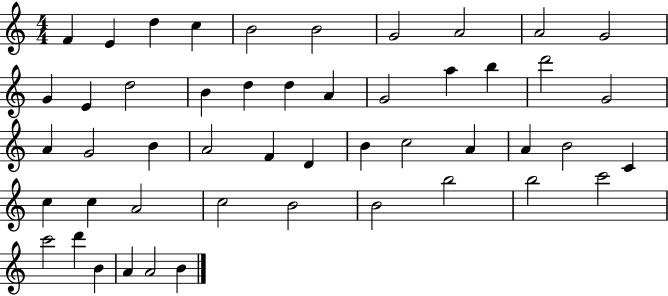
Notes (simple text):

F4/q E4/q D5/q C5/q B4/h B4/h G4/h A4/h A4/h G4/h G4/q E4/q D5/h B4/q D5/q D5/q A4/q G4/h A5/q B5/q D6/h G4/h A4/q G4/h B4/q A4/h F4/q D4/q B4/q C5/h A4/q A4/q B4/h C4/q C5/q C5/q A4/h C5/h B4/h B4/h B5/h B5/h C6/h C6/h D6/q B4/q A4/q A4/h B4/q